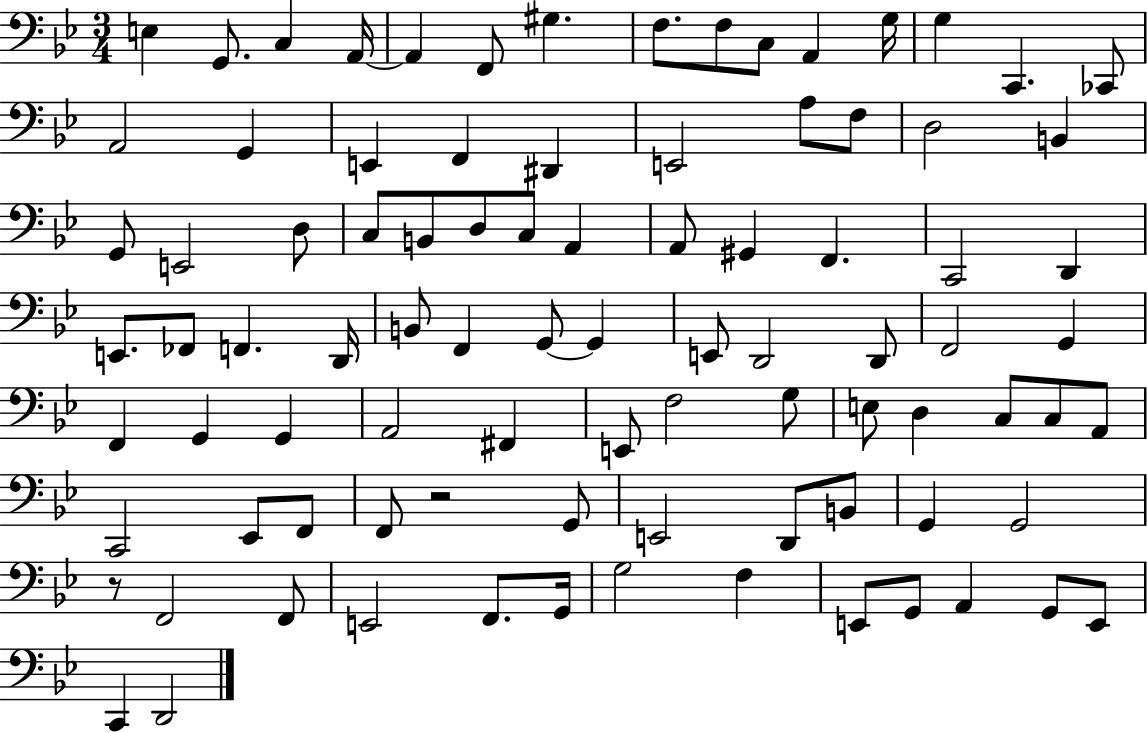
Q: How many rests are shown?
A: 2